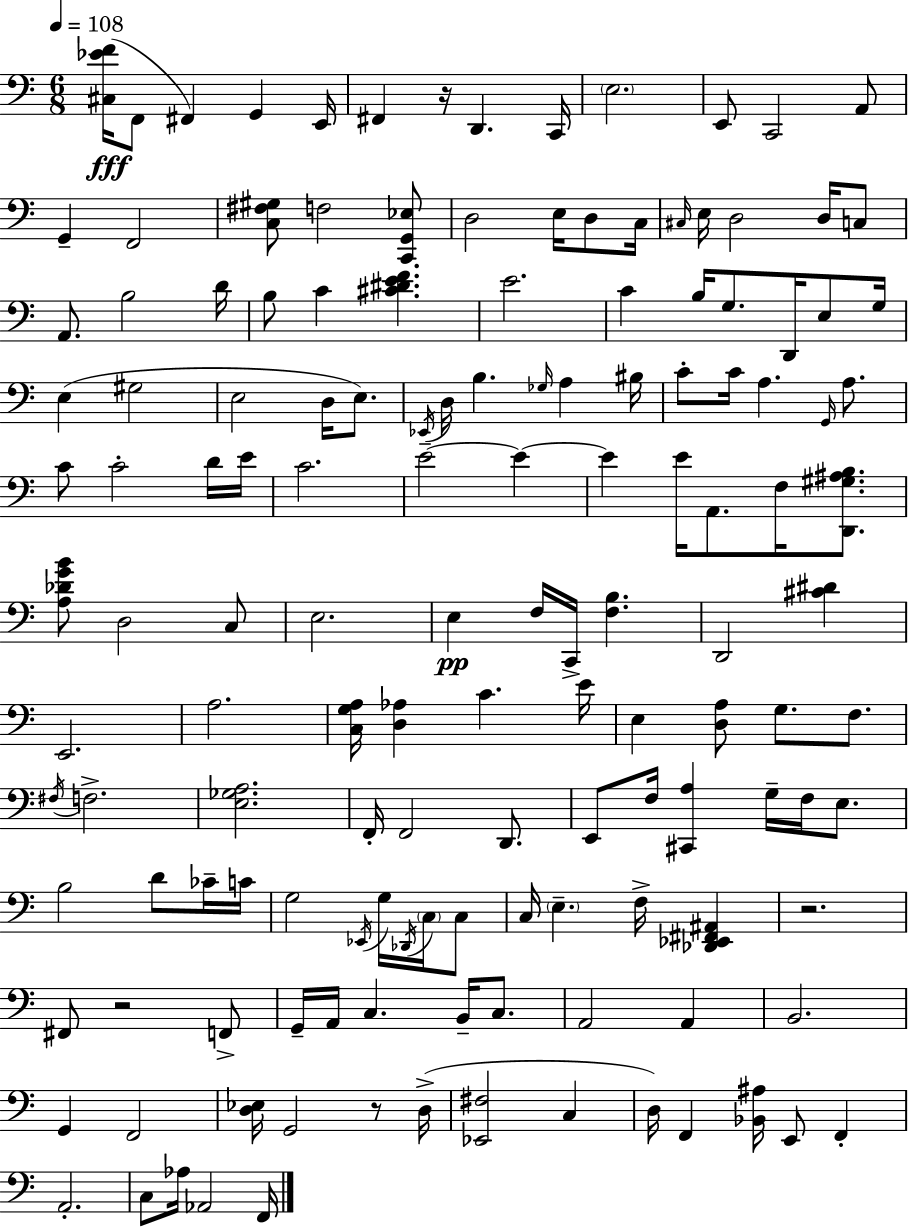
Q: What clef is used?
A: bass